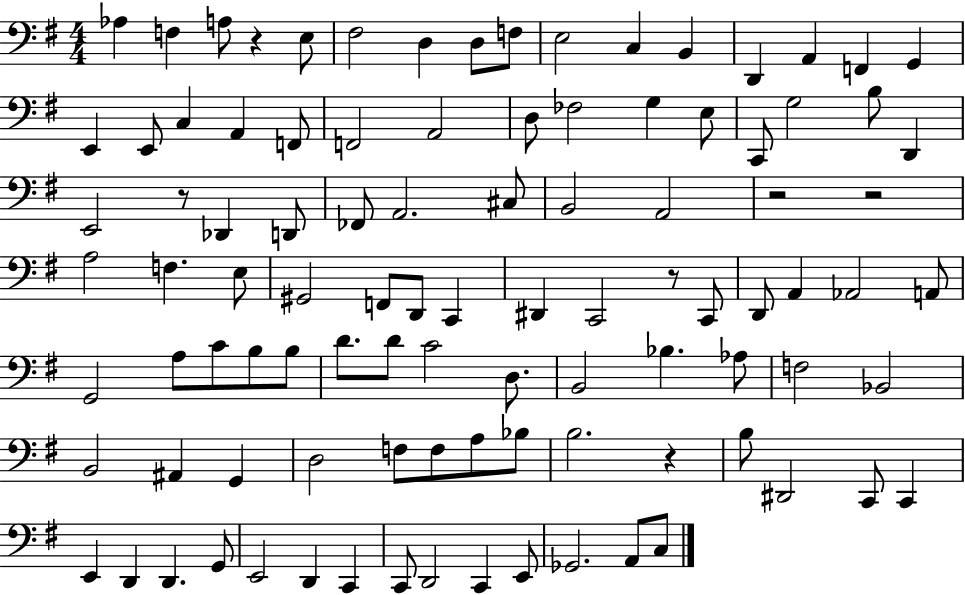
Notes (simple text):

Ab3/q F3/q A3/e R/q E3/e F#3/h D3/q D3/e F3/e E3/h C3/q B2/q D2/q A2/q F2/q G2/q E2/q E2/e C3/q A2/q F2/e F2/h A2/h D3/e Fb3/h G3/q E3/e C2/e G3/h B3/e D2/q E2/h R/e Db2/q D2/e Fb2/e A2/h. C#3/e B2/h A2/h R/h R/h A3/h F3/q. E3/e G#2/h F2/e D2/e C2/q D#2/q C2/h R/e C2/e D2/e A2/q Ab2/h A2/e G2/h A3/e C4/e B3/e B3/e D4/e. D4/e C4/h D3/e. B2/h Bb3/q. Ab3/e F3/h Bb2/h B2/h A#2/q G2/q D3/h F3/e F3/e A3/e Bb3/e B3/h. R/q B3/e D#2/h C2/e C2/q E2/q D2/q D2/q. G2/e E2/h D2/q C2/q C2/e D2/h C2/q E2/e Gb2/h. A2/e C3/e